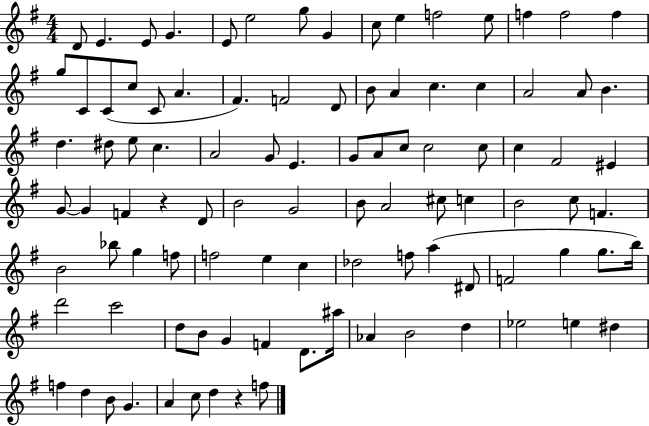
{
  \clef treble
  \numericTimeSignature
  \time 4/4
  \key g \major
  d'8 e'4. e'8 g'4. | e'8 e''2 g''8 g'4 | c''8 e''4 f''2 e''8 | f''4 f''2 f''4 | \break g''8 c'8 c'8( c''8 c'8 a'4. | fis'4.) f'2 d'8 | b'8 a'4 c''4. c''4 | a'2 a'8 b'4. | \break d''4. dis''8 e''8 c''4. | a'2 g'8 e'4. | g'8 a'8 c''8 c''2 c''8 | c''4 fis'2 eis'4 | \break g'8~ g'4 f'4 r4 d'8 | b'2 g'2 | b'8 a'2 cis''8 c''4 | b'2 c''8 f'4. | \break b'2 bes''8 g''4 f''8 | f''2 e''4 c''4 | des''2 f''8 a''4( dis'8 | f'2 g''4 g''8. b''16) | \break d'''2 c'''2 | d''8 b'8 g'4 f'4 d'8. ais''16 | aes'4 b'2 d''4 | ees''2 e''4 dis''4 | \break f''4 d''4 b'8 g'4. | a'4 c''8 d''4 r4 f''8 | \bar "|."
}